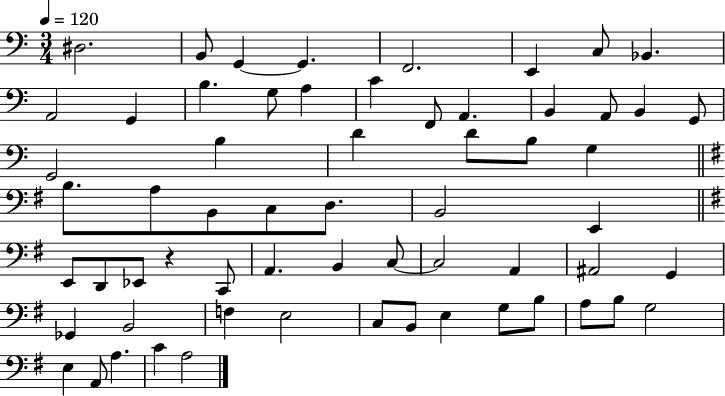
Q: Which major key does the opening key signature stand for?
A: C major